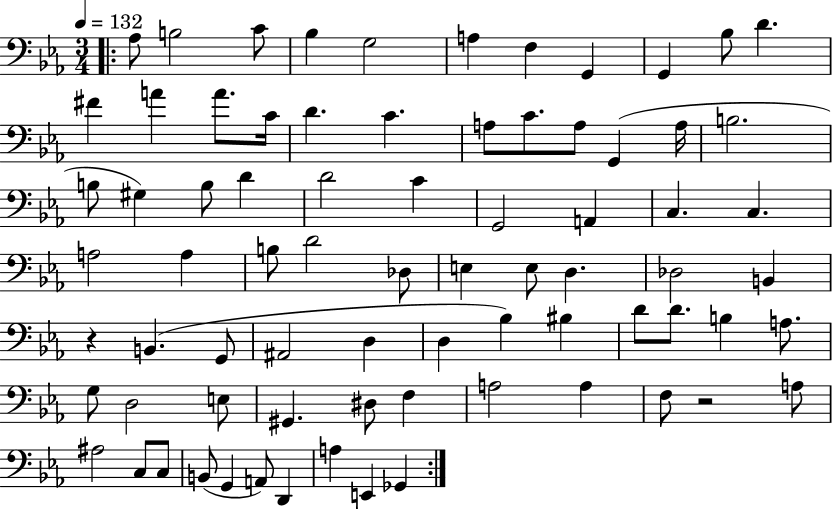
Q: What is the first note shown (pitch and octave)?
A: Ab3